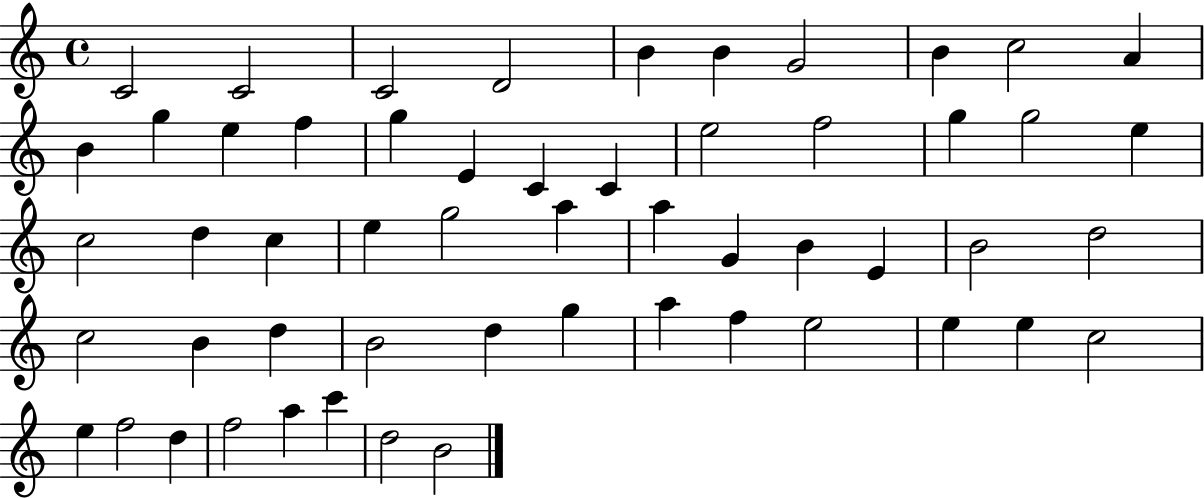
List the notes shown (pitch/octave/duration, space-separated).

C4/h C4/h C4/h D4/h B4/q B4/q G4/h B4/q C5/h A4/q B4/q G5/q E5/q F5/q G5/q E4/q C4/q C4/q E5/h F5/h G5/q G5/h E5/q C5/h D5/q C5/q E5/q G5/h A5/q A5/q G4/q B4/q E4/q B4/h D5/h C5/h B4/q D5/q B4/h D5/q G5/q A5/q F5/q E5/h E5/q E5/q C5/h E5/q F5/h D5/q F5/h A5/q C6/q D5/h B4/h